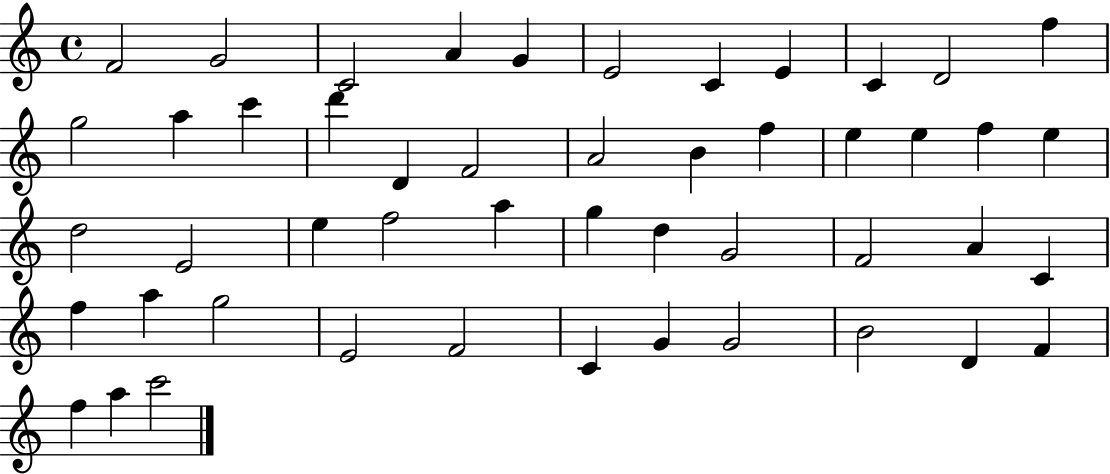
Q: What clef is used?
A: treble